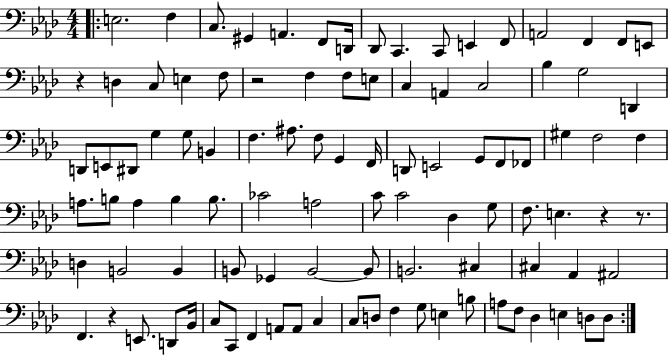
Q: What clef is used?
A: bass